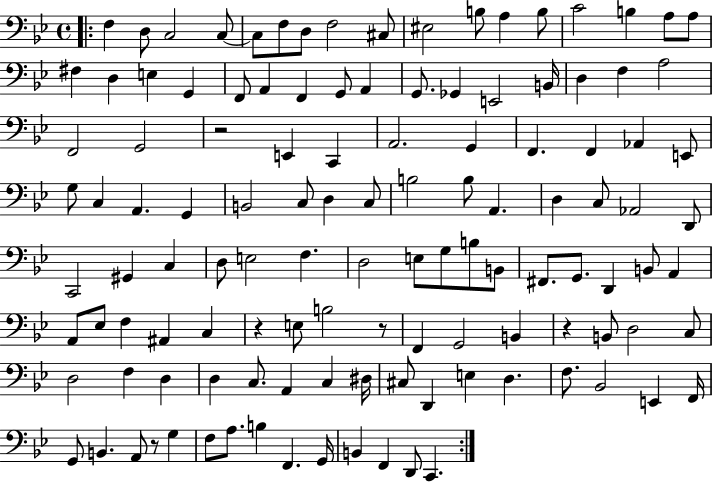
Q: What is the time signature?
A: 4/4